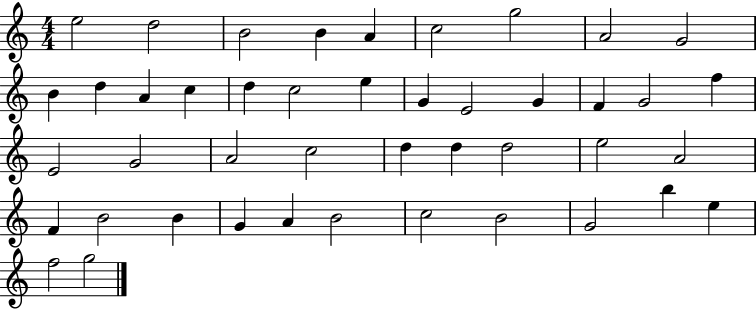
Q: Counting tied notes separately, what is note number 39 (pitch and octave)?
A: B4